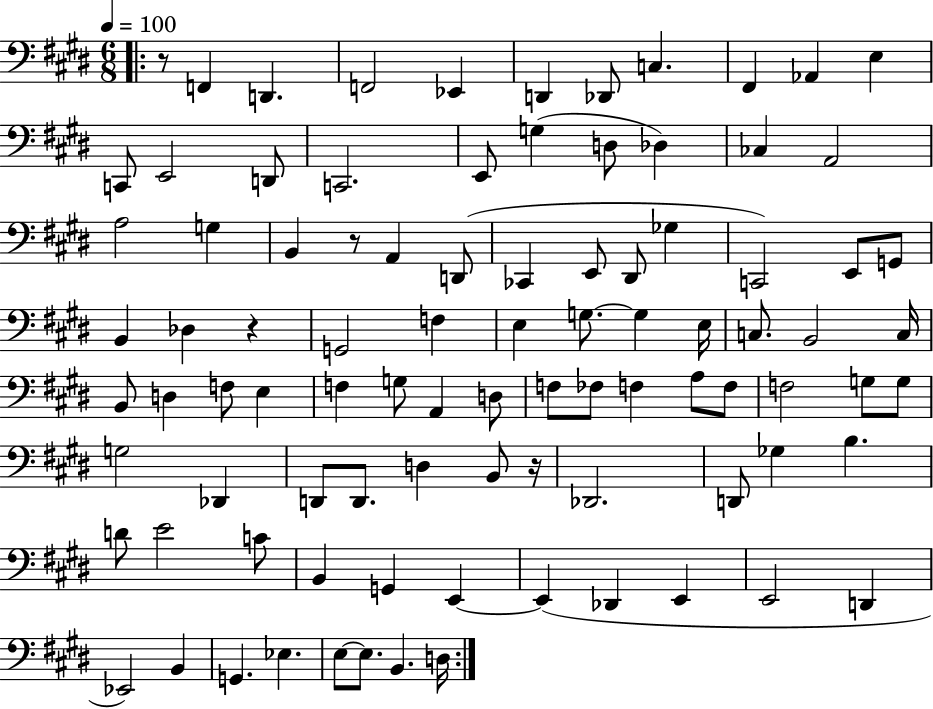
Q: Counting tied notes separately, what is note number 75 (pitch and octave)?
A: E2